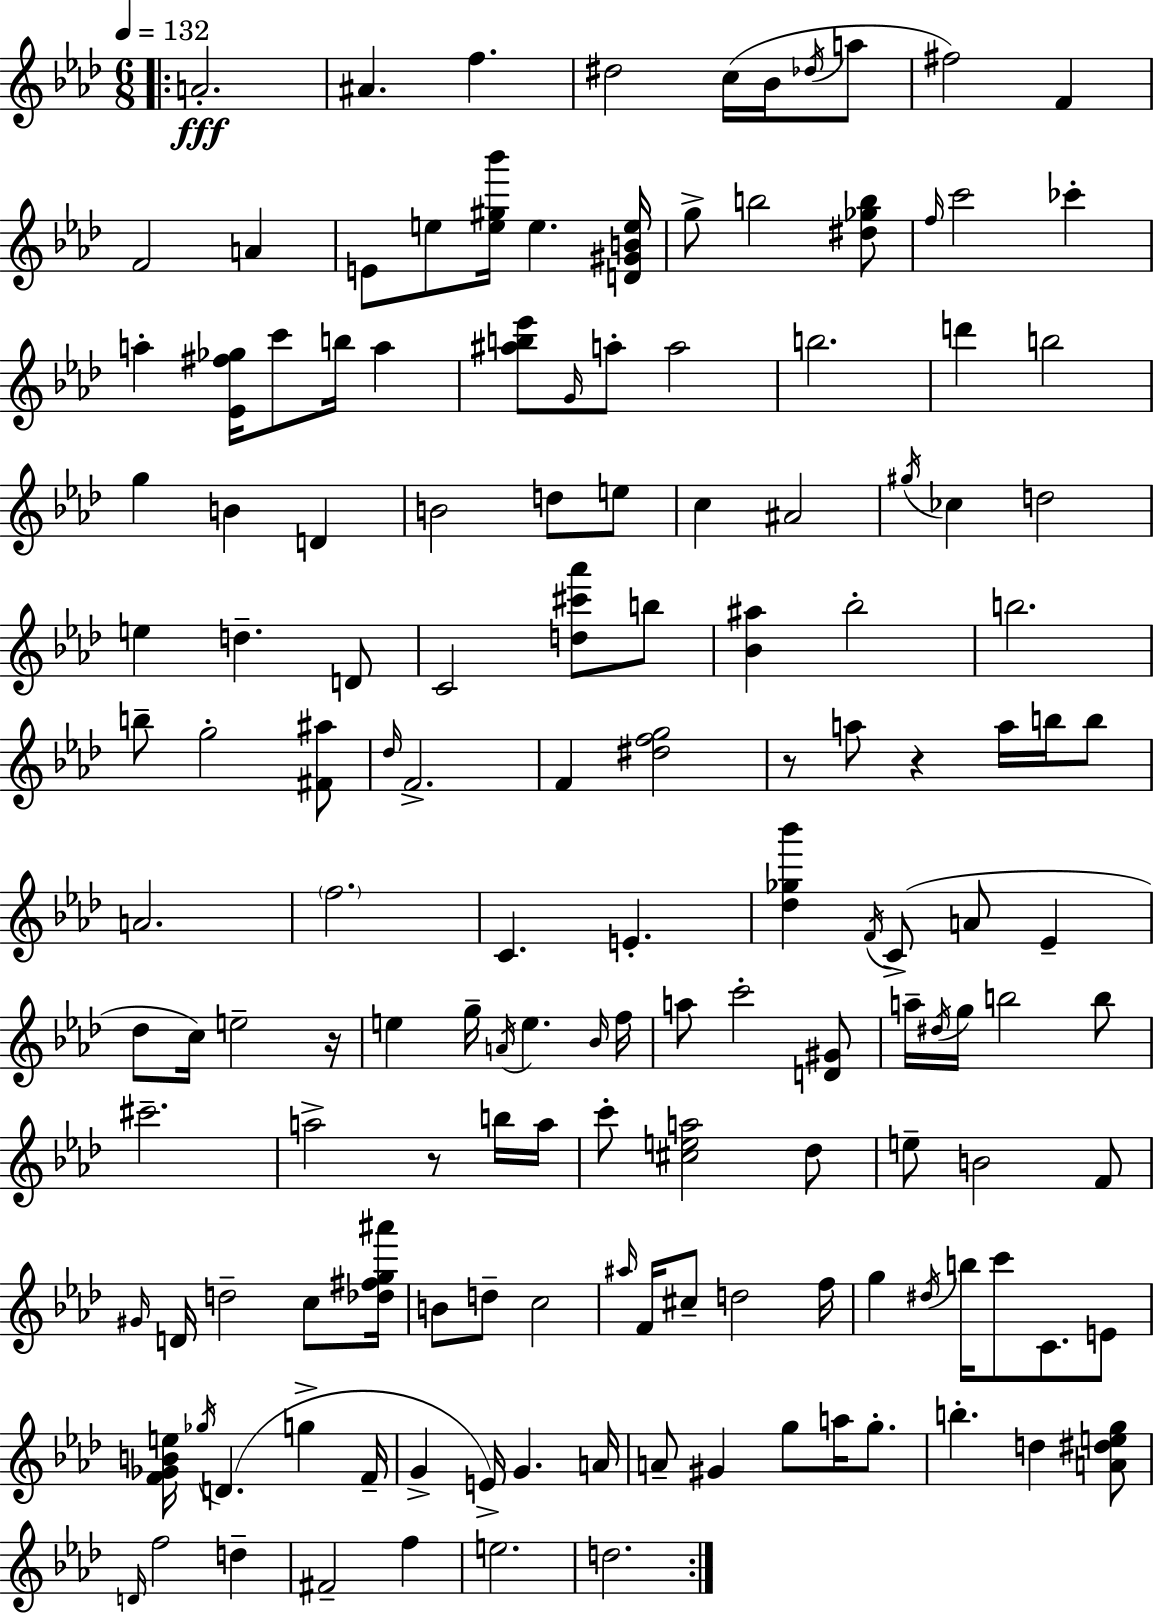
{
  \clef treble
  \numericTimeSignature
  \time 6/8
  \key f \minor
  \tempo 4 = 132
  \repeat volta 2 { \bar ".|:" a'2.-.\fff | ais'4. f''4. | dis''2 c''16( bes'16 \acciaccatura { des''16 } a''8 | fis''2) f'4 | \break f'2 a'4 | e'8 e''8 <e'' gis'' bes'''>16 e''4. <d' gis' b' e''>16 | g''8-> b''2 <dis'' ges'' b''>8 | \grace { f''16 } c'''2 ces'''4-. | \break a''4-. <ees' fis'' ges''>16 c'''8 b''16 a''4 | <ais'' b'' ees'''>8 \grace { g'16 } a''8-. a''2 | b''2. | d'''4 b''2 | \break g''4 b'4 d'4 | b'2 d''8 e''8 | c''4 ais'2 | \acciaccatura { gis''16 } ces''4 d''2 | \break e''4 d''4.-- d'8 | c'2 <d'' cis''' aes'''>8 b''8 | <bes' ais''>4 bes''2-. | b''2. | \break b''8-- g''2-. <fis' ais''>8 | \grace { des''16 } f'2.-> | f'4 <dis'' f'' g''>2 | r8 a''8 r4 a''16 b''16 b''8 | \break a'2. | \parenthesize f''2. | c'4. e'4.-. | <des'' ges'' bes'''>4 \acciaccatura { f'16 } c'8->( a'8 ees'4-- | \break des''8 c''16) e''2-- r16 | e''4 g''16-- \acciaccatura { a'16 } e''4. \grace { bes'16 } f''16 | a''8 c'''2-. <d' gis'>8 | a''16-- \acciaccatura { dis''16 } g''16 b''2 b''8 | \break cis'''2.-- | a''2-> r8 b''16 a''16 | c'''8-. <cis'' e'' a''>2 des''8 | e''8-- b'2 f'8 | \break \grace { gis'16 } d'16 d''2-- c''8 <des'' fis'' g'' ais'''>16 | b'8 d''8-- c''2 | \grace { ais''16 } f'16 cis''8-- d''2 f''16 | g''4 \acciaccatura { dis''16 } b''16 c'''8 c'8. e'8 | \break <f' ges' b' e''>16 \acciaccatura { ges''16 } d'4.( g''4-> f'16-- | g'4-> e'16->) g'4. a'16 | a'8-- gis'4 g''8 a''16 g''8.-. | b''4.-. d''4 <a' dis'' e'' g''>8 | \break \grace { d'16 } f''2 d''4-- | fis'2-- f''4 | e''2. | d''2. | \break }
}